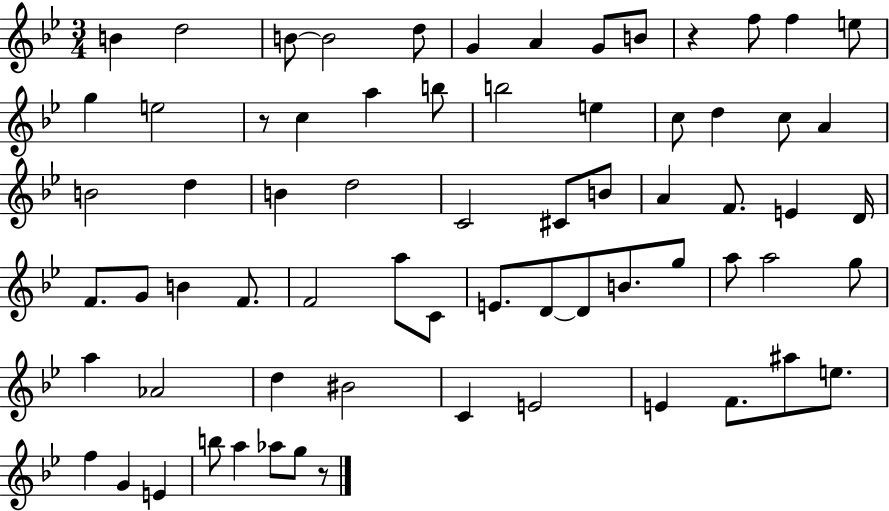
B4/q D5/h B4/e B4/h D5/e G4/q A4/q G4/e B4/e R/q F5/e F5/q E5/e G5/q E5/h R/e C5/q A5/q B5/e B5/h E5/q C5/e D5/q C5/e A4/q B4/h D5/q B4/q D5/h C4/h C#4/e B4/e A4/q F4/e. E4/q D4/s F4/e. G4/e B4/q F4/e. F4/h A5/e C4/e E4/e. D4/e D4/e B4/e. G5/e A5/e A5/h G5/e A5/q Ab4/h D5/q B#4/h C4/q E4/h E4/q F4/e. A#5/e E5/e. F5/q G4/q E4/q B5/e A5/q Ab5/e G5/e R/e